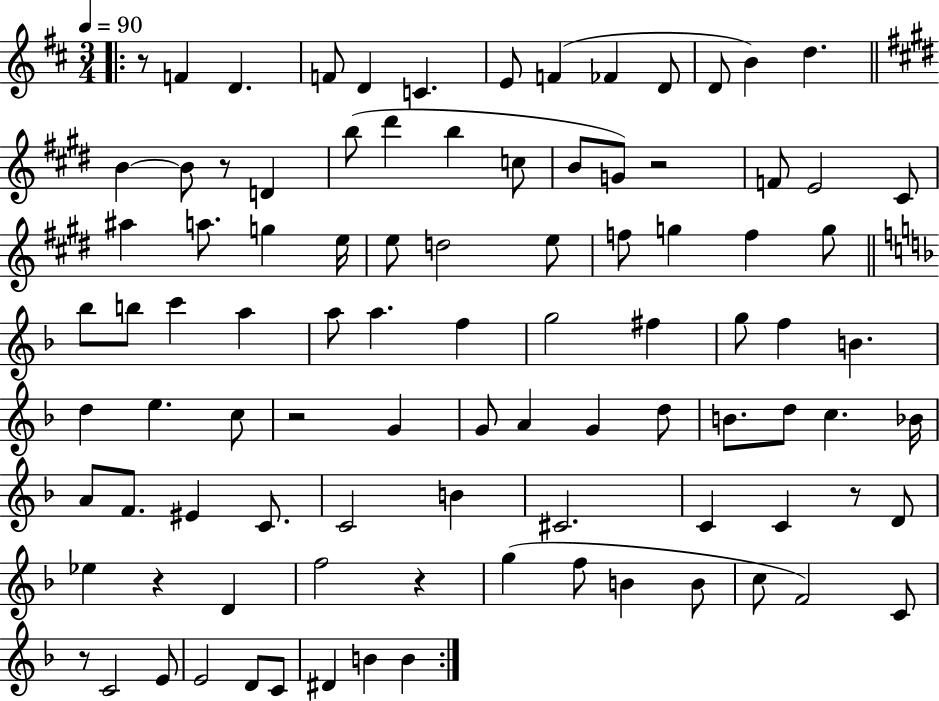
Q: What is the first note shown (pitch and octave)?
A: F4